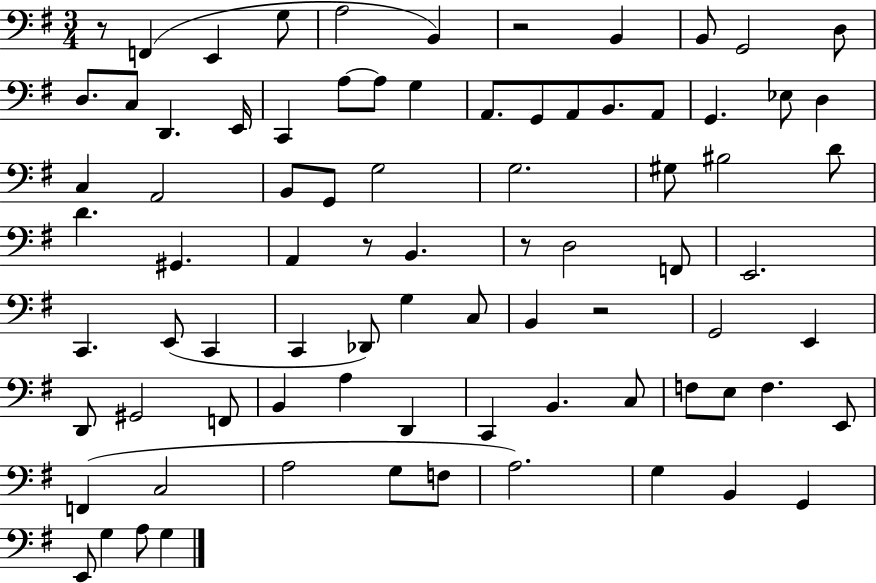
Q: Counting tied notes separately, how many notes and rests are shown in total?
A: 82